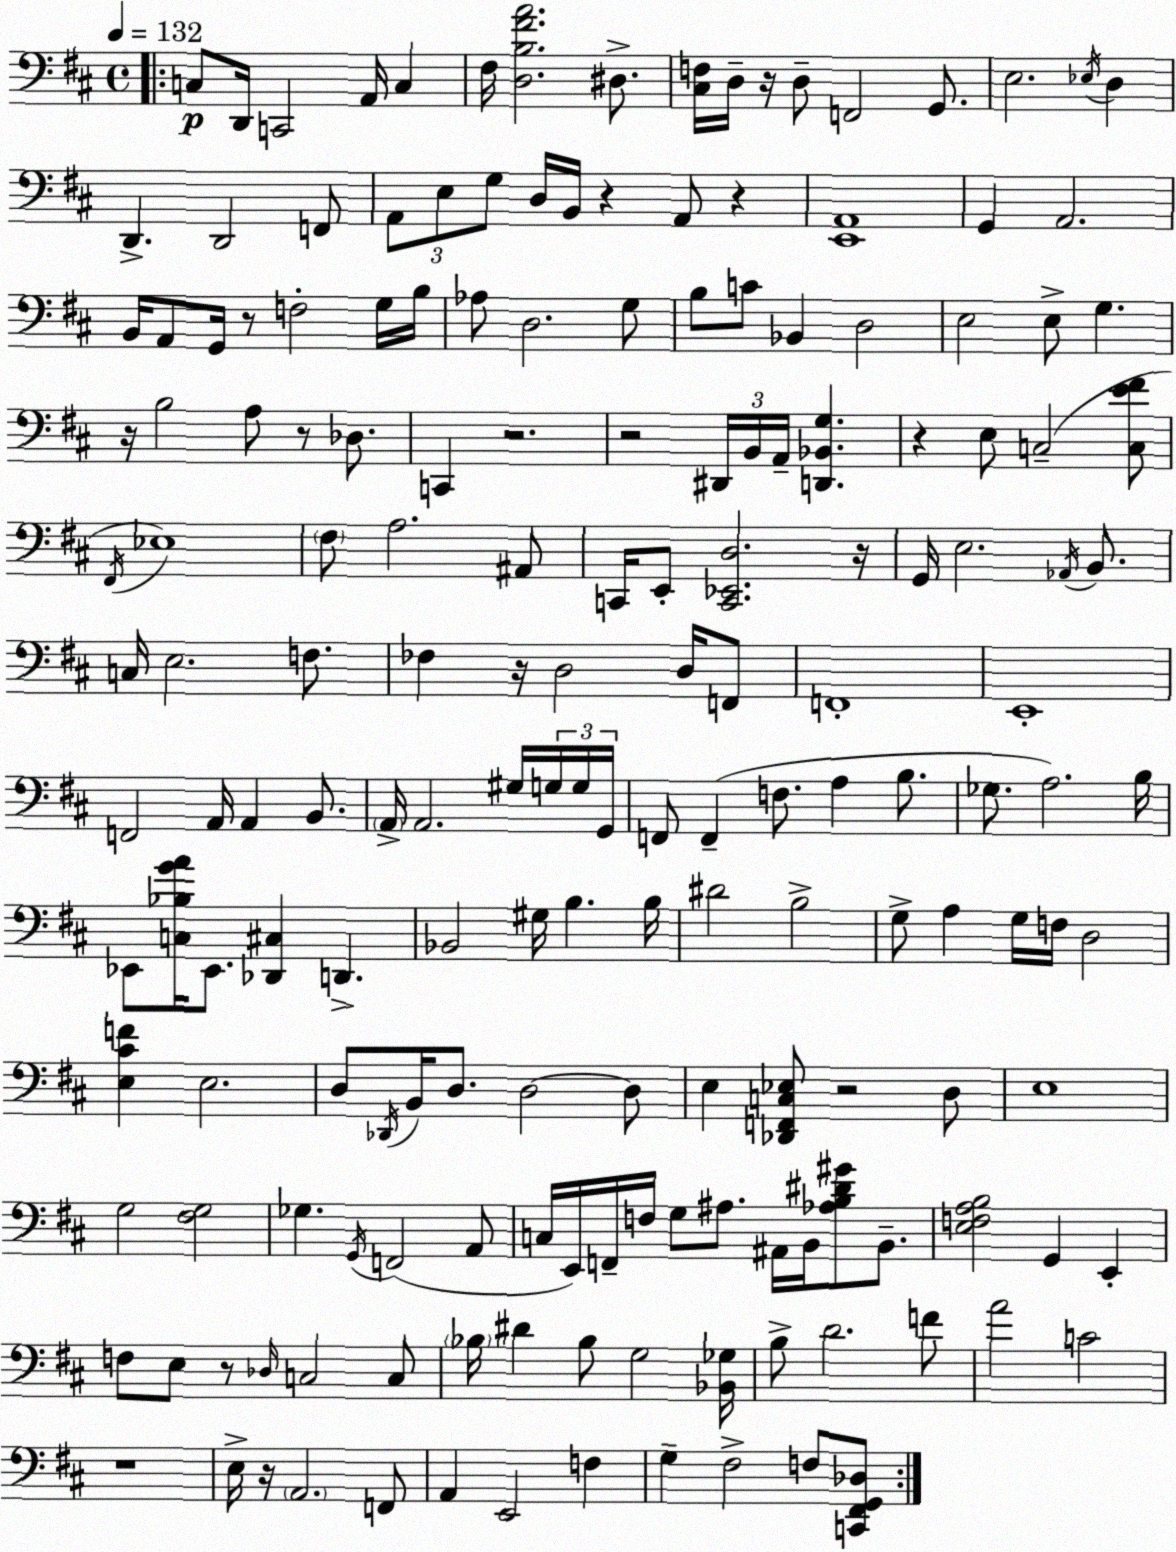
X:1
T:
M:C
L:1/8
Q:1/4=132
K:D clef=bass
|: !p!=C, D,,/2 =C,,4 A,,/2 =C,2 | F,/2 [D,B,FA]6 !accent!^D,3/2 | [C,=F,]/2 !tenuto!D,/2 z/2 !tenuto!D, =F,,4 G,,3/2 | E,6 {/_E,/2} D,2 |
!accent!D,,3 D,,4 =F,, | (3A,, E, G, D,/2 B,,/2 z2 A,, z2 | [E,,A,,]8 | G,,2 A,,6 |
B,,/2 A,, G,,/2 z .=F,4 G,/2 B,/2 | _A, D,6 G, | B, =C _B,,2 D,4 | E,4 !accent!E, G,3 |
z/2 B,4 A, z _D,3/2 | =C,,2 z6 | z4 (3^D,,/2 B,,/2 !tenuto!A,,/2 [=D,,_B,,G,]3 | z2 E, (!tenuto!=C,4 [=C,EF] |
{/F,,/2} _E,8) | F, A,6 ^A,, | =C,,/2 .E,, [=C,,_E,,D,]6 z/2 | G,,/2 E,6 {/_A,,/2} B,,3/2 |
=C,/2 E,6 =F,3/2 | _F,2 z/2 D,4 D,/2 =F,, | .=F,,8 | .E,,8 |
=F,,4 A,,/2 A,,2 B,,3/2 | !accent!A,,/2 A,,6 ^G,/2 (3=G,/2 =G,/2 =G,,/2 | =F,, (!tenuto!=F,,2 =F,3/2 A,2 B,3/2 | _G,3/2 A,6) B,/2 |
_E,, [=C,_B,GA]/2 _E,,3/2 [_D,,^C,]2 !accent!=D,,3 | _B,,4 ^G,/2 =B,3 =B,/2 | ^D4 !accent!B,4 | !accent!G, A,2 G,/2 =F,/2 D,4 |
[E,C=F]2 E,6 | D, {/_D,,/2} B,,/2 =D,3/2 =D,4- =D, | E,2 [_D,,=F,,=C,_E,] z4 =D, | E,8 |
G,4 [F,G,]4 | _G,3 {/=G,,/2} (=F,,4 A,, | =C,/2 E,,/2) !tenuto!=F,,/2 =F,/2 G, ^A,3/2 ^A,,/2 B,,/2 [_A,B,^D^G] !tenuto!B,,3/2 | [E,=F,A,B,]4 G,,2 .E,,2 |
=F, E, z {_D,/2} =C,4 =C, | _B,/2 ^D2 _B, G,4 [_B,,_G,]/2 | !accent!B, D6 =F | A4 =C4 |
z8 | !accent!E,/2 z/2 A,,6 =F,, | A,,2 E,,4 =F,2 | !tenuto!G,2 !accent!F,4 =F, [=C,,^F,,G,,_D,] :|